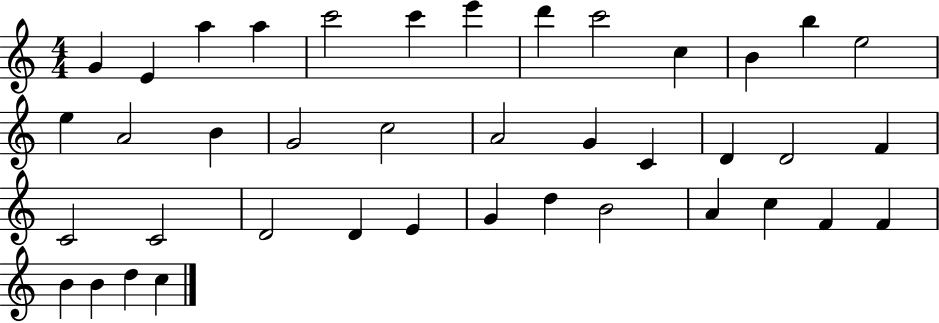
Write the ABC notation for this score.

X:1
T:
M:4/4
L:1/8
K:C
G2 E2 a2 a2 | c'4 c'2 e'2 | d'2 c'4 c2 | B2 b2 e4 |
e2 A4 B2 | G4 c4 | A4 G2 C2 | D2 D4 F2 |
C4 C4 | D4 D2 E2 | G2 d2 B4 | A2 c2 F2 F2 |
B2 B2 d2 c2 |]